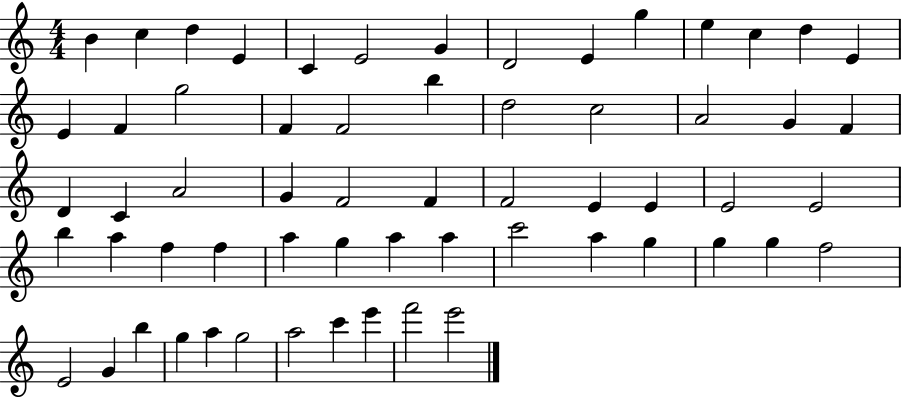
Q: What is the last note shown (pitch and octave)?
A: E6